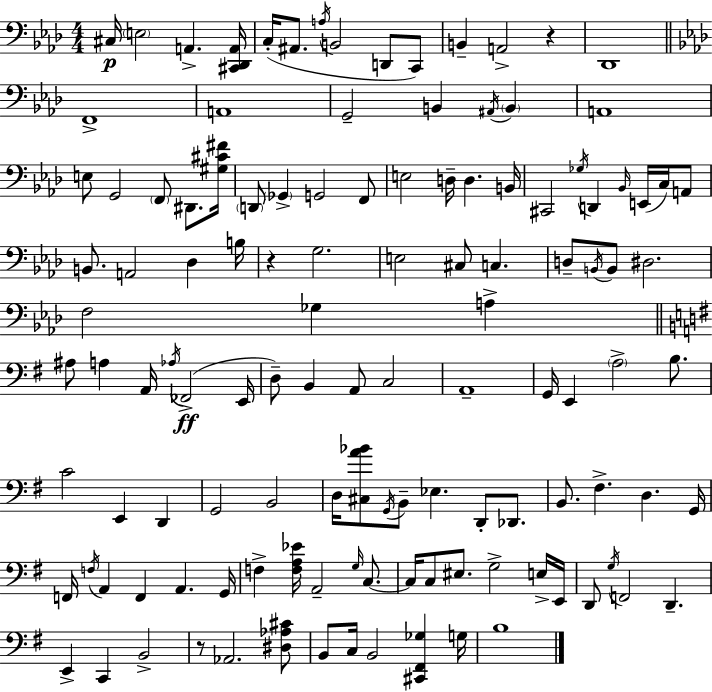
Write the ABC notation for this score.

X:1
T:
M:4/4
L:1/8
K:Ab clef=bass
!p!^C,/2 =E,4 !accent!=A,,3 [^C,,D,,=A,,]/2 | (.C,/2 ^A,,3/2 {/=A,/2} =B,,4 =D,, C,,) | !tenuto!=B,,2 !accent!=A,,4 z2 | D,,8 ||
K:Fm clef=bass
!accent!F,,8 | =A,,8 | !tenuto!G,,4 =B,,2 {/^A,,/2} =B,,2 | =A,,8 |
=E, G,,4 F,, ^D,,3/2 [^G,^C^F]/2 | =D,, !accent!_G,,2 =G,,4 F,, | =E,4 !tenuto!=D,/2 =D,3 =B,,/2 | ^C,,4 {/_G,/2} =D,,2 {B,,/2} (=E,,/2 =C,/2) =A,, |
=B,,3/2 =A,,4 D,2 =B,/2 | z2 G,6 | =E,4 ^C, =C,3 | !tenuto!=D, {/=B,,/2} =B,, ^D,6 |
F,4 _G,2 !accent!=A,2 ||
K:Em clef=bass
^A, =A,2 =A,,/2 {/_A,/2} (!ff!!accent!_F,,4 E,,/2 | !tenuto!D,) B,,2 A,, C,4 | !tenuto!A,,8 | G,,/2 E,,2 !accent!A,4 B,3/2 |
C4 E,,2 D,,2 | G,,4 B,,4 | D,/2 [^C,A_B] {/G,,/2} !tenuto!=B,, _E,3 .D,, _D,,3/2 | B,,3/2 !accent!F,3 D,3 G,,/2 |
=F,,/2 {/=F,/2} A,,2 =F,,2 A,,3 G,,/2 | !accent!=F,2 [=F,A,_E]/2 !tenuto!A,,4 {G,/2} C,3/2- | C,/2 C, ^E,3/2 !accent!G,4 !accent!=E,/2 =E,,/2 | D,, {/G,/2} =F,,4 !tenuto!D,,3 |
!accent!E,,2 C,,2 !accent!B,,4 | z _A,,6 [^D,_A,^C] | B,, C,/2 B,,4 [^C,,F,,_G,]2 =G,/2 | B,8 |]